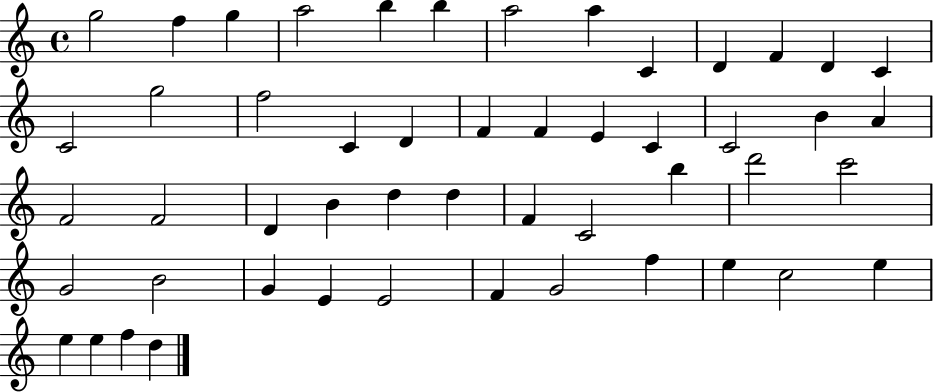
X:1
T:
M:C
L:1/8
K:C
g4 f2 g2 | a4 b2 b2 | a4 a2 C2 | D2 F2 D2 C2 |
C4 g4 | f4 C2 D2 | F2 F2 E2 C2 | C4 B2 A2 |
F4 F4 | D2 B2 d2 d2 | F2 C4 b2 | d'4 c'4 |
G4 B4 | G2 E2 E4 | F2 G4 f2 | e2 c4 e2 |
e2 e2 f2 d2 |]